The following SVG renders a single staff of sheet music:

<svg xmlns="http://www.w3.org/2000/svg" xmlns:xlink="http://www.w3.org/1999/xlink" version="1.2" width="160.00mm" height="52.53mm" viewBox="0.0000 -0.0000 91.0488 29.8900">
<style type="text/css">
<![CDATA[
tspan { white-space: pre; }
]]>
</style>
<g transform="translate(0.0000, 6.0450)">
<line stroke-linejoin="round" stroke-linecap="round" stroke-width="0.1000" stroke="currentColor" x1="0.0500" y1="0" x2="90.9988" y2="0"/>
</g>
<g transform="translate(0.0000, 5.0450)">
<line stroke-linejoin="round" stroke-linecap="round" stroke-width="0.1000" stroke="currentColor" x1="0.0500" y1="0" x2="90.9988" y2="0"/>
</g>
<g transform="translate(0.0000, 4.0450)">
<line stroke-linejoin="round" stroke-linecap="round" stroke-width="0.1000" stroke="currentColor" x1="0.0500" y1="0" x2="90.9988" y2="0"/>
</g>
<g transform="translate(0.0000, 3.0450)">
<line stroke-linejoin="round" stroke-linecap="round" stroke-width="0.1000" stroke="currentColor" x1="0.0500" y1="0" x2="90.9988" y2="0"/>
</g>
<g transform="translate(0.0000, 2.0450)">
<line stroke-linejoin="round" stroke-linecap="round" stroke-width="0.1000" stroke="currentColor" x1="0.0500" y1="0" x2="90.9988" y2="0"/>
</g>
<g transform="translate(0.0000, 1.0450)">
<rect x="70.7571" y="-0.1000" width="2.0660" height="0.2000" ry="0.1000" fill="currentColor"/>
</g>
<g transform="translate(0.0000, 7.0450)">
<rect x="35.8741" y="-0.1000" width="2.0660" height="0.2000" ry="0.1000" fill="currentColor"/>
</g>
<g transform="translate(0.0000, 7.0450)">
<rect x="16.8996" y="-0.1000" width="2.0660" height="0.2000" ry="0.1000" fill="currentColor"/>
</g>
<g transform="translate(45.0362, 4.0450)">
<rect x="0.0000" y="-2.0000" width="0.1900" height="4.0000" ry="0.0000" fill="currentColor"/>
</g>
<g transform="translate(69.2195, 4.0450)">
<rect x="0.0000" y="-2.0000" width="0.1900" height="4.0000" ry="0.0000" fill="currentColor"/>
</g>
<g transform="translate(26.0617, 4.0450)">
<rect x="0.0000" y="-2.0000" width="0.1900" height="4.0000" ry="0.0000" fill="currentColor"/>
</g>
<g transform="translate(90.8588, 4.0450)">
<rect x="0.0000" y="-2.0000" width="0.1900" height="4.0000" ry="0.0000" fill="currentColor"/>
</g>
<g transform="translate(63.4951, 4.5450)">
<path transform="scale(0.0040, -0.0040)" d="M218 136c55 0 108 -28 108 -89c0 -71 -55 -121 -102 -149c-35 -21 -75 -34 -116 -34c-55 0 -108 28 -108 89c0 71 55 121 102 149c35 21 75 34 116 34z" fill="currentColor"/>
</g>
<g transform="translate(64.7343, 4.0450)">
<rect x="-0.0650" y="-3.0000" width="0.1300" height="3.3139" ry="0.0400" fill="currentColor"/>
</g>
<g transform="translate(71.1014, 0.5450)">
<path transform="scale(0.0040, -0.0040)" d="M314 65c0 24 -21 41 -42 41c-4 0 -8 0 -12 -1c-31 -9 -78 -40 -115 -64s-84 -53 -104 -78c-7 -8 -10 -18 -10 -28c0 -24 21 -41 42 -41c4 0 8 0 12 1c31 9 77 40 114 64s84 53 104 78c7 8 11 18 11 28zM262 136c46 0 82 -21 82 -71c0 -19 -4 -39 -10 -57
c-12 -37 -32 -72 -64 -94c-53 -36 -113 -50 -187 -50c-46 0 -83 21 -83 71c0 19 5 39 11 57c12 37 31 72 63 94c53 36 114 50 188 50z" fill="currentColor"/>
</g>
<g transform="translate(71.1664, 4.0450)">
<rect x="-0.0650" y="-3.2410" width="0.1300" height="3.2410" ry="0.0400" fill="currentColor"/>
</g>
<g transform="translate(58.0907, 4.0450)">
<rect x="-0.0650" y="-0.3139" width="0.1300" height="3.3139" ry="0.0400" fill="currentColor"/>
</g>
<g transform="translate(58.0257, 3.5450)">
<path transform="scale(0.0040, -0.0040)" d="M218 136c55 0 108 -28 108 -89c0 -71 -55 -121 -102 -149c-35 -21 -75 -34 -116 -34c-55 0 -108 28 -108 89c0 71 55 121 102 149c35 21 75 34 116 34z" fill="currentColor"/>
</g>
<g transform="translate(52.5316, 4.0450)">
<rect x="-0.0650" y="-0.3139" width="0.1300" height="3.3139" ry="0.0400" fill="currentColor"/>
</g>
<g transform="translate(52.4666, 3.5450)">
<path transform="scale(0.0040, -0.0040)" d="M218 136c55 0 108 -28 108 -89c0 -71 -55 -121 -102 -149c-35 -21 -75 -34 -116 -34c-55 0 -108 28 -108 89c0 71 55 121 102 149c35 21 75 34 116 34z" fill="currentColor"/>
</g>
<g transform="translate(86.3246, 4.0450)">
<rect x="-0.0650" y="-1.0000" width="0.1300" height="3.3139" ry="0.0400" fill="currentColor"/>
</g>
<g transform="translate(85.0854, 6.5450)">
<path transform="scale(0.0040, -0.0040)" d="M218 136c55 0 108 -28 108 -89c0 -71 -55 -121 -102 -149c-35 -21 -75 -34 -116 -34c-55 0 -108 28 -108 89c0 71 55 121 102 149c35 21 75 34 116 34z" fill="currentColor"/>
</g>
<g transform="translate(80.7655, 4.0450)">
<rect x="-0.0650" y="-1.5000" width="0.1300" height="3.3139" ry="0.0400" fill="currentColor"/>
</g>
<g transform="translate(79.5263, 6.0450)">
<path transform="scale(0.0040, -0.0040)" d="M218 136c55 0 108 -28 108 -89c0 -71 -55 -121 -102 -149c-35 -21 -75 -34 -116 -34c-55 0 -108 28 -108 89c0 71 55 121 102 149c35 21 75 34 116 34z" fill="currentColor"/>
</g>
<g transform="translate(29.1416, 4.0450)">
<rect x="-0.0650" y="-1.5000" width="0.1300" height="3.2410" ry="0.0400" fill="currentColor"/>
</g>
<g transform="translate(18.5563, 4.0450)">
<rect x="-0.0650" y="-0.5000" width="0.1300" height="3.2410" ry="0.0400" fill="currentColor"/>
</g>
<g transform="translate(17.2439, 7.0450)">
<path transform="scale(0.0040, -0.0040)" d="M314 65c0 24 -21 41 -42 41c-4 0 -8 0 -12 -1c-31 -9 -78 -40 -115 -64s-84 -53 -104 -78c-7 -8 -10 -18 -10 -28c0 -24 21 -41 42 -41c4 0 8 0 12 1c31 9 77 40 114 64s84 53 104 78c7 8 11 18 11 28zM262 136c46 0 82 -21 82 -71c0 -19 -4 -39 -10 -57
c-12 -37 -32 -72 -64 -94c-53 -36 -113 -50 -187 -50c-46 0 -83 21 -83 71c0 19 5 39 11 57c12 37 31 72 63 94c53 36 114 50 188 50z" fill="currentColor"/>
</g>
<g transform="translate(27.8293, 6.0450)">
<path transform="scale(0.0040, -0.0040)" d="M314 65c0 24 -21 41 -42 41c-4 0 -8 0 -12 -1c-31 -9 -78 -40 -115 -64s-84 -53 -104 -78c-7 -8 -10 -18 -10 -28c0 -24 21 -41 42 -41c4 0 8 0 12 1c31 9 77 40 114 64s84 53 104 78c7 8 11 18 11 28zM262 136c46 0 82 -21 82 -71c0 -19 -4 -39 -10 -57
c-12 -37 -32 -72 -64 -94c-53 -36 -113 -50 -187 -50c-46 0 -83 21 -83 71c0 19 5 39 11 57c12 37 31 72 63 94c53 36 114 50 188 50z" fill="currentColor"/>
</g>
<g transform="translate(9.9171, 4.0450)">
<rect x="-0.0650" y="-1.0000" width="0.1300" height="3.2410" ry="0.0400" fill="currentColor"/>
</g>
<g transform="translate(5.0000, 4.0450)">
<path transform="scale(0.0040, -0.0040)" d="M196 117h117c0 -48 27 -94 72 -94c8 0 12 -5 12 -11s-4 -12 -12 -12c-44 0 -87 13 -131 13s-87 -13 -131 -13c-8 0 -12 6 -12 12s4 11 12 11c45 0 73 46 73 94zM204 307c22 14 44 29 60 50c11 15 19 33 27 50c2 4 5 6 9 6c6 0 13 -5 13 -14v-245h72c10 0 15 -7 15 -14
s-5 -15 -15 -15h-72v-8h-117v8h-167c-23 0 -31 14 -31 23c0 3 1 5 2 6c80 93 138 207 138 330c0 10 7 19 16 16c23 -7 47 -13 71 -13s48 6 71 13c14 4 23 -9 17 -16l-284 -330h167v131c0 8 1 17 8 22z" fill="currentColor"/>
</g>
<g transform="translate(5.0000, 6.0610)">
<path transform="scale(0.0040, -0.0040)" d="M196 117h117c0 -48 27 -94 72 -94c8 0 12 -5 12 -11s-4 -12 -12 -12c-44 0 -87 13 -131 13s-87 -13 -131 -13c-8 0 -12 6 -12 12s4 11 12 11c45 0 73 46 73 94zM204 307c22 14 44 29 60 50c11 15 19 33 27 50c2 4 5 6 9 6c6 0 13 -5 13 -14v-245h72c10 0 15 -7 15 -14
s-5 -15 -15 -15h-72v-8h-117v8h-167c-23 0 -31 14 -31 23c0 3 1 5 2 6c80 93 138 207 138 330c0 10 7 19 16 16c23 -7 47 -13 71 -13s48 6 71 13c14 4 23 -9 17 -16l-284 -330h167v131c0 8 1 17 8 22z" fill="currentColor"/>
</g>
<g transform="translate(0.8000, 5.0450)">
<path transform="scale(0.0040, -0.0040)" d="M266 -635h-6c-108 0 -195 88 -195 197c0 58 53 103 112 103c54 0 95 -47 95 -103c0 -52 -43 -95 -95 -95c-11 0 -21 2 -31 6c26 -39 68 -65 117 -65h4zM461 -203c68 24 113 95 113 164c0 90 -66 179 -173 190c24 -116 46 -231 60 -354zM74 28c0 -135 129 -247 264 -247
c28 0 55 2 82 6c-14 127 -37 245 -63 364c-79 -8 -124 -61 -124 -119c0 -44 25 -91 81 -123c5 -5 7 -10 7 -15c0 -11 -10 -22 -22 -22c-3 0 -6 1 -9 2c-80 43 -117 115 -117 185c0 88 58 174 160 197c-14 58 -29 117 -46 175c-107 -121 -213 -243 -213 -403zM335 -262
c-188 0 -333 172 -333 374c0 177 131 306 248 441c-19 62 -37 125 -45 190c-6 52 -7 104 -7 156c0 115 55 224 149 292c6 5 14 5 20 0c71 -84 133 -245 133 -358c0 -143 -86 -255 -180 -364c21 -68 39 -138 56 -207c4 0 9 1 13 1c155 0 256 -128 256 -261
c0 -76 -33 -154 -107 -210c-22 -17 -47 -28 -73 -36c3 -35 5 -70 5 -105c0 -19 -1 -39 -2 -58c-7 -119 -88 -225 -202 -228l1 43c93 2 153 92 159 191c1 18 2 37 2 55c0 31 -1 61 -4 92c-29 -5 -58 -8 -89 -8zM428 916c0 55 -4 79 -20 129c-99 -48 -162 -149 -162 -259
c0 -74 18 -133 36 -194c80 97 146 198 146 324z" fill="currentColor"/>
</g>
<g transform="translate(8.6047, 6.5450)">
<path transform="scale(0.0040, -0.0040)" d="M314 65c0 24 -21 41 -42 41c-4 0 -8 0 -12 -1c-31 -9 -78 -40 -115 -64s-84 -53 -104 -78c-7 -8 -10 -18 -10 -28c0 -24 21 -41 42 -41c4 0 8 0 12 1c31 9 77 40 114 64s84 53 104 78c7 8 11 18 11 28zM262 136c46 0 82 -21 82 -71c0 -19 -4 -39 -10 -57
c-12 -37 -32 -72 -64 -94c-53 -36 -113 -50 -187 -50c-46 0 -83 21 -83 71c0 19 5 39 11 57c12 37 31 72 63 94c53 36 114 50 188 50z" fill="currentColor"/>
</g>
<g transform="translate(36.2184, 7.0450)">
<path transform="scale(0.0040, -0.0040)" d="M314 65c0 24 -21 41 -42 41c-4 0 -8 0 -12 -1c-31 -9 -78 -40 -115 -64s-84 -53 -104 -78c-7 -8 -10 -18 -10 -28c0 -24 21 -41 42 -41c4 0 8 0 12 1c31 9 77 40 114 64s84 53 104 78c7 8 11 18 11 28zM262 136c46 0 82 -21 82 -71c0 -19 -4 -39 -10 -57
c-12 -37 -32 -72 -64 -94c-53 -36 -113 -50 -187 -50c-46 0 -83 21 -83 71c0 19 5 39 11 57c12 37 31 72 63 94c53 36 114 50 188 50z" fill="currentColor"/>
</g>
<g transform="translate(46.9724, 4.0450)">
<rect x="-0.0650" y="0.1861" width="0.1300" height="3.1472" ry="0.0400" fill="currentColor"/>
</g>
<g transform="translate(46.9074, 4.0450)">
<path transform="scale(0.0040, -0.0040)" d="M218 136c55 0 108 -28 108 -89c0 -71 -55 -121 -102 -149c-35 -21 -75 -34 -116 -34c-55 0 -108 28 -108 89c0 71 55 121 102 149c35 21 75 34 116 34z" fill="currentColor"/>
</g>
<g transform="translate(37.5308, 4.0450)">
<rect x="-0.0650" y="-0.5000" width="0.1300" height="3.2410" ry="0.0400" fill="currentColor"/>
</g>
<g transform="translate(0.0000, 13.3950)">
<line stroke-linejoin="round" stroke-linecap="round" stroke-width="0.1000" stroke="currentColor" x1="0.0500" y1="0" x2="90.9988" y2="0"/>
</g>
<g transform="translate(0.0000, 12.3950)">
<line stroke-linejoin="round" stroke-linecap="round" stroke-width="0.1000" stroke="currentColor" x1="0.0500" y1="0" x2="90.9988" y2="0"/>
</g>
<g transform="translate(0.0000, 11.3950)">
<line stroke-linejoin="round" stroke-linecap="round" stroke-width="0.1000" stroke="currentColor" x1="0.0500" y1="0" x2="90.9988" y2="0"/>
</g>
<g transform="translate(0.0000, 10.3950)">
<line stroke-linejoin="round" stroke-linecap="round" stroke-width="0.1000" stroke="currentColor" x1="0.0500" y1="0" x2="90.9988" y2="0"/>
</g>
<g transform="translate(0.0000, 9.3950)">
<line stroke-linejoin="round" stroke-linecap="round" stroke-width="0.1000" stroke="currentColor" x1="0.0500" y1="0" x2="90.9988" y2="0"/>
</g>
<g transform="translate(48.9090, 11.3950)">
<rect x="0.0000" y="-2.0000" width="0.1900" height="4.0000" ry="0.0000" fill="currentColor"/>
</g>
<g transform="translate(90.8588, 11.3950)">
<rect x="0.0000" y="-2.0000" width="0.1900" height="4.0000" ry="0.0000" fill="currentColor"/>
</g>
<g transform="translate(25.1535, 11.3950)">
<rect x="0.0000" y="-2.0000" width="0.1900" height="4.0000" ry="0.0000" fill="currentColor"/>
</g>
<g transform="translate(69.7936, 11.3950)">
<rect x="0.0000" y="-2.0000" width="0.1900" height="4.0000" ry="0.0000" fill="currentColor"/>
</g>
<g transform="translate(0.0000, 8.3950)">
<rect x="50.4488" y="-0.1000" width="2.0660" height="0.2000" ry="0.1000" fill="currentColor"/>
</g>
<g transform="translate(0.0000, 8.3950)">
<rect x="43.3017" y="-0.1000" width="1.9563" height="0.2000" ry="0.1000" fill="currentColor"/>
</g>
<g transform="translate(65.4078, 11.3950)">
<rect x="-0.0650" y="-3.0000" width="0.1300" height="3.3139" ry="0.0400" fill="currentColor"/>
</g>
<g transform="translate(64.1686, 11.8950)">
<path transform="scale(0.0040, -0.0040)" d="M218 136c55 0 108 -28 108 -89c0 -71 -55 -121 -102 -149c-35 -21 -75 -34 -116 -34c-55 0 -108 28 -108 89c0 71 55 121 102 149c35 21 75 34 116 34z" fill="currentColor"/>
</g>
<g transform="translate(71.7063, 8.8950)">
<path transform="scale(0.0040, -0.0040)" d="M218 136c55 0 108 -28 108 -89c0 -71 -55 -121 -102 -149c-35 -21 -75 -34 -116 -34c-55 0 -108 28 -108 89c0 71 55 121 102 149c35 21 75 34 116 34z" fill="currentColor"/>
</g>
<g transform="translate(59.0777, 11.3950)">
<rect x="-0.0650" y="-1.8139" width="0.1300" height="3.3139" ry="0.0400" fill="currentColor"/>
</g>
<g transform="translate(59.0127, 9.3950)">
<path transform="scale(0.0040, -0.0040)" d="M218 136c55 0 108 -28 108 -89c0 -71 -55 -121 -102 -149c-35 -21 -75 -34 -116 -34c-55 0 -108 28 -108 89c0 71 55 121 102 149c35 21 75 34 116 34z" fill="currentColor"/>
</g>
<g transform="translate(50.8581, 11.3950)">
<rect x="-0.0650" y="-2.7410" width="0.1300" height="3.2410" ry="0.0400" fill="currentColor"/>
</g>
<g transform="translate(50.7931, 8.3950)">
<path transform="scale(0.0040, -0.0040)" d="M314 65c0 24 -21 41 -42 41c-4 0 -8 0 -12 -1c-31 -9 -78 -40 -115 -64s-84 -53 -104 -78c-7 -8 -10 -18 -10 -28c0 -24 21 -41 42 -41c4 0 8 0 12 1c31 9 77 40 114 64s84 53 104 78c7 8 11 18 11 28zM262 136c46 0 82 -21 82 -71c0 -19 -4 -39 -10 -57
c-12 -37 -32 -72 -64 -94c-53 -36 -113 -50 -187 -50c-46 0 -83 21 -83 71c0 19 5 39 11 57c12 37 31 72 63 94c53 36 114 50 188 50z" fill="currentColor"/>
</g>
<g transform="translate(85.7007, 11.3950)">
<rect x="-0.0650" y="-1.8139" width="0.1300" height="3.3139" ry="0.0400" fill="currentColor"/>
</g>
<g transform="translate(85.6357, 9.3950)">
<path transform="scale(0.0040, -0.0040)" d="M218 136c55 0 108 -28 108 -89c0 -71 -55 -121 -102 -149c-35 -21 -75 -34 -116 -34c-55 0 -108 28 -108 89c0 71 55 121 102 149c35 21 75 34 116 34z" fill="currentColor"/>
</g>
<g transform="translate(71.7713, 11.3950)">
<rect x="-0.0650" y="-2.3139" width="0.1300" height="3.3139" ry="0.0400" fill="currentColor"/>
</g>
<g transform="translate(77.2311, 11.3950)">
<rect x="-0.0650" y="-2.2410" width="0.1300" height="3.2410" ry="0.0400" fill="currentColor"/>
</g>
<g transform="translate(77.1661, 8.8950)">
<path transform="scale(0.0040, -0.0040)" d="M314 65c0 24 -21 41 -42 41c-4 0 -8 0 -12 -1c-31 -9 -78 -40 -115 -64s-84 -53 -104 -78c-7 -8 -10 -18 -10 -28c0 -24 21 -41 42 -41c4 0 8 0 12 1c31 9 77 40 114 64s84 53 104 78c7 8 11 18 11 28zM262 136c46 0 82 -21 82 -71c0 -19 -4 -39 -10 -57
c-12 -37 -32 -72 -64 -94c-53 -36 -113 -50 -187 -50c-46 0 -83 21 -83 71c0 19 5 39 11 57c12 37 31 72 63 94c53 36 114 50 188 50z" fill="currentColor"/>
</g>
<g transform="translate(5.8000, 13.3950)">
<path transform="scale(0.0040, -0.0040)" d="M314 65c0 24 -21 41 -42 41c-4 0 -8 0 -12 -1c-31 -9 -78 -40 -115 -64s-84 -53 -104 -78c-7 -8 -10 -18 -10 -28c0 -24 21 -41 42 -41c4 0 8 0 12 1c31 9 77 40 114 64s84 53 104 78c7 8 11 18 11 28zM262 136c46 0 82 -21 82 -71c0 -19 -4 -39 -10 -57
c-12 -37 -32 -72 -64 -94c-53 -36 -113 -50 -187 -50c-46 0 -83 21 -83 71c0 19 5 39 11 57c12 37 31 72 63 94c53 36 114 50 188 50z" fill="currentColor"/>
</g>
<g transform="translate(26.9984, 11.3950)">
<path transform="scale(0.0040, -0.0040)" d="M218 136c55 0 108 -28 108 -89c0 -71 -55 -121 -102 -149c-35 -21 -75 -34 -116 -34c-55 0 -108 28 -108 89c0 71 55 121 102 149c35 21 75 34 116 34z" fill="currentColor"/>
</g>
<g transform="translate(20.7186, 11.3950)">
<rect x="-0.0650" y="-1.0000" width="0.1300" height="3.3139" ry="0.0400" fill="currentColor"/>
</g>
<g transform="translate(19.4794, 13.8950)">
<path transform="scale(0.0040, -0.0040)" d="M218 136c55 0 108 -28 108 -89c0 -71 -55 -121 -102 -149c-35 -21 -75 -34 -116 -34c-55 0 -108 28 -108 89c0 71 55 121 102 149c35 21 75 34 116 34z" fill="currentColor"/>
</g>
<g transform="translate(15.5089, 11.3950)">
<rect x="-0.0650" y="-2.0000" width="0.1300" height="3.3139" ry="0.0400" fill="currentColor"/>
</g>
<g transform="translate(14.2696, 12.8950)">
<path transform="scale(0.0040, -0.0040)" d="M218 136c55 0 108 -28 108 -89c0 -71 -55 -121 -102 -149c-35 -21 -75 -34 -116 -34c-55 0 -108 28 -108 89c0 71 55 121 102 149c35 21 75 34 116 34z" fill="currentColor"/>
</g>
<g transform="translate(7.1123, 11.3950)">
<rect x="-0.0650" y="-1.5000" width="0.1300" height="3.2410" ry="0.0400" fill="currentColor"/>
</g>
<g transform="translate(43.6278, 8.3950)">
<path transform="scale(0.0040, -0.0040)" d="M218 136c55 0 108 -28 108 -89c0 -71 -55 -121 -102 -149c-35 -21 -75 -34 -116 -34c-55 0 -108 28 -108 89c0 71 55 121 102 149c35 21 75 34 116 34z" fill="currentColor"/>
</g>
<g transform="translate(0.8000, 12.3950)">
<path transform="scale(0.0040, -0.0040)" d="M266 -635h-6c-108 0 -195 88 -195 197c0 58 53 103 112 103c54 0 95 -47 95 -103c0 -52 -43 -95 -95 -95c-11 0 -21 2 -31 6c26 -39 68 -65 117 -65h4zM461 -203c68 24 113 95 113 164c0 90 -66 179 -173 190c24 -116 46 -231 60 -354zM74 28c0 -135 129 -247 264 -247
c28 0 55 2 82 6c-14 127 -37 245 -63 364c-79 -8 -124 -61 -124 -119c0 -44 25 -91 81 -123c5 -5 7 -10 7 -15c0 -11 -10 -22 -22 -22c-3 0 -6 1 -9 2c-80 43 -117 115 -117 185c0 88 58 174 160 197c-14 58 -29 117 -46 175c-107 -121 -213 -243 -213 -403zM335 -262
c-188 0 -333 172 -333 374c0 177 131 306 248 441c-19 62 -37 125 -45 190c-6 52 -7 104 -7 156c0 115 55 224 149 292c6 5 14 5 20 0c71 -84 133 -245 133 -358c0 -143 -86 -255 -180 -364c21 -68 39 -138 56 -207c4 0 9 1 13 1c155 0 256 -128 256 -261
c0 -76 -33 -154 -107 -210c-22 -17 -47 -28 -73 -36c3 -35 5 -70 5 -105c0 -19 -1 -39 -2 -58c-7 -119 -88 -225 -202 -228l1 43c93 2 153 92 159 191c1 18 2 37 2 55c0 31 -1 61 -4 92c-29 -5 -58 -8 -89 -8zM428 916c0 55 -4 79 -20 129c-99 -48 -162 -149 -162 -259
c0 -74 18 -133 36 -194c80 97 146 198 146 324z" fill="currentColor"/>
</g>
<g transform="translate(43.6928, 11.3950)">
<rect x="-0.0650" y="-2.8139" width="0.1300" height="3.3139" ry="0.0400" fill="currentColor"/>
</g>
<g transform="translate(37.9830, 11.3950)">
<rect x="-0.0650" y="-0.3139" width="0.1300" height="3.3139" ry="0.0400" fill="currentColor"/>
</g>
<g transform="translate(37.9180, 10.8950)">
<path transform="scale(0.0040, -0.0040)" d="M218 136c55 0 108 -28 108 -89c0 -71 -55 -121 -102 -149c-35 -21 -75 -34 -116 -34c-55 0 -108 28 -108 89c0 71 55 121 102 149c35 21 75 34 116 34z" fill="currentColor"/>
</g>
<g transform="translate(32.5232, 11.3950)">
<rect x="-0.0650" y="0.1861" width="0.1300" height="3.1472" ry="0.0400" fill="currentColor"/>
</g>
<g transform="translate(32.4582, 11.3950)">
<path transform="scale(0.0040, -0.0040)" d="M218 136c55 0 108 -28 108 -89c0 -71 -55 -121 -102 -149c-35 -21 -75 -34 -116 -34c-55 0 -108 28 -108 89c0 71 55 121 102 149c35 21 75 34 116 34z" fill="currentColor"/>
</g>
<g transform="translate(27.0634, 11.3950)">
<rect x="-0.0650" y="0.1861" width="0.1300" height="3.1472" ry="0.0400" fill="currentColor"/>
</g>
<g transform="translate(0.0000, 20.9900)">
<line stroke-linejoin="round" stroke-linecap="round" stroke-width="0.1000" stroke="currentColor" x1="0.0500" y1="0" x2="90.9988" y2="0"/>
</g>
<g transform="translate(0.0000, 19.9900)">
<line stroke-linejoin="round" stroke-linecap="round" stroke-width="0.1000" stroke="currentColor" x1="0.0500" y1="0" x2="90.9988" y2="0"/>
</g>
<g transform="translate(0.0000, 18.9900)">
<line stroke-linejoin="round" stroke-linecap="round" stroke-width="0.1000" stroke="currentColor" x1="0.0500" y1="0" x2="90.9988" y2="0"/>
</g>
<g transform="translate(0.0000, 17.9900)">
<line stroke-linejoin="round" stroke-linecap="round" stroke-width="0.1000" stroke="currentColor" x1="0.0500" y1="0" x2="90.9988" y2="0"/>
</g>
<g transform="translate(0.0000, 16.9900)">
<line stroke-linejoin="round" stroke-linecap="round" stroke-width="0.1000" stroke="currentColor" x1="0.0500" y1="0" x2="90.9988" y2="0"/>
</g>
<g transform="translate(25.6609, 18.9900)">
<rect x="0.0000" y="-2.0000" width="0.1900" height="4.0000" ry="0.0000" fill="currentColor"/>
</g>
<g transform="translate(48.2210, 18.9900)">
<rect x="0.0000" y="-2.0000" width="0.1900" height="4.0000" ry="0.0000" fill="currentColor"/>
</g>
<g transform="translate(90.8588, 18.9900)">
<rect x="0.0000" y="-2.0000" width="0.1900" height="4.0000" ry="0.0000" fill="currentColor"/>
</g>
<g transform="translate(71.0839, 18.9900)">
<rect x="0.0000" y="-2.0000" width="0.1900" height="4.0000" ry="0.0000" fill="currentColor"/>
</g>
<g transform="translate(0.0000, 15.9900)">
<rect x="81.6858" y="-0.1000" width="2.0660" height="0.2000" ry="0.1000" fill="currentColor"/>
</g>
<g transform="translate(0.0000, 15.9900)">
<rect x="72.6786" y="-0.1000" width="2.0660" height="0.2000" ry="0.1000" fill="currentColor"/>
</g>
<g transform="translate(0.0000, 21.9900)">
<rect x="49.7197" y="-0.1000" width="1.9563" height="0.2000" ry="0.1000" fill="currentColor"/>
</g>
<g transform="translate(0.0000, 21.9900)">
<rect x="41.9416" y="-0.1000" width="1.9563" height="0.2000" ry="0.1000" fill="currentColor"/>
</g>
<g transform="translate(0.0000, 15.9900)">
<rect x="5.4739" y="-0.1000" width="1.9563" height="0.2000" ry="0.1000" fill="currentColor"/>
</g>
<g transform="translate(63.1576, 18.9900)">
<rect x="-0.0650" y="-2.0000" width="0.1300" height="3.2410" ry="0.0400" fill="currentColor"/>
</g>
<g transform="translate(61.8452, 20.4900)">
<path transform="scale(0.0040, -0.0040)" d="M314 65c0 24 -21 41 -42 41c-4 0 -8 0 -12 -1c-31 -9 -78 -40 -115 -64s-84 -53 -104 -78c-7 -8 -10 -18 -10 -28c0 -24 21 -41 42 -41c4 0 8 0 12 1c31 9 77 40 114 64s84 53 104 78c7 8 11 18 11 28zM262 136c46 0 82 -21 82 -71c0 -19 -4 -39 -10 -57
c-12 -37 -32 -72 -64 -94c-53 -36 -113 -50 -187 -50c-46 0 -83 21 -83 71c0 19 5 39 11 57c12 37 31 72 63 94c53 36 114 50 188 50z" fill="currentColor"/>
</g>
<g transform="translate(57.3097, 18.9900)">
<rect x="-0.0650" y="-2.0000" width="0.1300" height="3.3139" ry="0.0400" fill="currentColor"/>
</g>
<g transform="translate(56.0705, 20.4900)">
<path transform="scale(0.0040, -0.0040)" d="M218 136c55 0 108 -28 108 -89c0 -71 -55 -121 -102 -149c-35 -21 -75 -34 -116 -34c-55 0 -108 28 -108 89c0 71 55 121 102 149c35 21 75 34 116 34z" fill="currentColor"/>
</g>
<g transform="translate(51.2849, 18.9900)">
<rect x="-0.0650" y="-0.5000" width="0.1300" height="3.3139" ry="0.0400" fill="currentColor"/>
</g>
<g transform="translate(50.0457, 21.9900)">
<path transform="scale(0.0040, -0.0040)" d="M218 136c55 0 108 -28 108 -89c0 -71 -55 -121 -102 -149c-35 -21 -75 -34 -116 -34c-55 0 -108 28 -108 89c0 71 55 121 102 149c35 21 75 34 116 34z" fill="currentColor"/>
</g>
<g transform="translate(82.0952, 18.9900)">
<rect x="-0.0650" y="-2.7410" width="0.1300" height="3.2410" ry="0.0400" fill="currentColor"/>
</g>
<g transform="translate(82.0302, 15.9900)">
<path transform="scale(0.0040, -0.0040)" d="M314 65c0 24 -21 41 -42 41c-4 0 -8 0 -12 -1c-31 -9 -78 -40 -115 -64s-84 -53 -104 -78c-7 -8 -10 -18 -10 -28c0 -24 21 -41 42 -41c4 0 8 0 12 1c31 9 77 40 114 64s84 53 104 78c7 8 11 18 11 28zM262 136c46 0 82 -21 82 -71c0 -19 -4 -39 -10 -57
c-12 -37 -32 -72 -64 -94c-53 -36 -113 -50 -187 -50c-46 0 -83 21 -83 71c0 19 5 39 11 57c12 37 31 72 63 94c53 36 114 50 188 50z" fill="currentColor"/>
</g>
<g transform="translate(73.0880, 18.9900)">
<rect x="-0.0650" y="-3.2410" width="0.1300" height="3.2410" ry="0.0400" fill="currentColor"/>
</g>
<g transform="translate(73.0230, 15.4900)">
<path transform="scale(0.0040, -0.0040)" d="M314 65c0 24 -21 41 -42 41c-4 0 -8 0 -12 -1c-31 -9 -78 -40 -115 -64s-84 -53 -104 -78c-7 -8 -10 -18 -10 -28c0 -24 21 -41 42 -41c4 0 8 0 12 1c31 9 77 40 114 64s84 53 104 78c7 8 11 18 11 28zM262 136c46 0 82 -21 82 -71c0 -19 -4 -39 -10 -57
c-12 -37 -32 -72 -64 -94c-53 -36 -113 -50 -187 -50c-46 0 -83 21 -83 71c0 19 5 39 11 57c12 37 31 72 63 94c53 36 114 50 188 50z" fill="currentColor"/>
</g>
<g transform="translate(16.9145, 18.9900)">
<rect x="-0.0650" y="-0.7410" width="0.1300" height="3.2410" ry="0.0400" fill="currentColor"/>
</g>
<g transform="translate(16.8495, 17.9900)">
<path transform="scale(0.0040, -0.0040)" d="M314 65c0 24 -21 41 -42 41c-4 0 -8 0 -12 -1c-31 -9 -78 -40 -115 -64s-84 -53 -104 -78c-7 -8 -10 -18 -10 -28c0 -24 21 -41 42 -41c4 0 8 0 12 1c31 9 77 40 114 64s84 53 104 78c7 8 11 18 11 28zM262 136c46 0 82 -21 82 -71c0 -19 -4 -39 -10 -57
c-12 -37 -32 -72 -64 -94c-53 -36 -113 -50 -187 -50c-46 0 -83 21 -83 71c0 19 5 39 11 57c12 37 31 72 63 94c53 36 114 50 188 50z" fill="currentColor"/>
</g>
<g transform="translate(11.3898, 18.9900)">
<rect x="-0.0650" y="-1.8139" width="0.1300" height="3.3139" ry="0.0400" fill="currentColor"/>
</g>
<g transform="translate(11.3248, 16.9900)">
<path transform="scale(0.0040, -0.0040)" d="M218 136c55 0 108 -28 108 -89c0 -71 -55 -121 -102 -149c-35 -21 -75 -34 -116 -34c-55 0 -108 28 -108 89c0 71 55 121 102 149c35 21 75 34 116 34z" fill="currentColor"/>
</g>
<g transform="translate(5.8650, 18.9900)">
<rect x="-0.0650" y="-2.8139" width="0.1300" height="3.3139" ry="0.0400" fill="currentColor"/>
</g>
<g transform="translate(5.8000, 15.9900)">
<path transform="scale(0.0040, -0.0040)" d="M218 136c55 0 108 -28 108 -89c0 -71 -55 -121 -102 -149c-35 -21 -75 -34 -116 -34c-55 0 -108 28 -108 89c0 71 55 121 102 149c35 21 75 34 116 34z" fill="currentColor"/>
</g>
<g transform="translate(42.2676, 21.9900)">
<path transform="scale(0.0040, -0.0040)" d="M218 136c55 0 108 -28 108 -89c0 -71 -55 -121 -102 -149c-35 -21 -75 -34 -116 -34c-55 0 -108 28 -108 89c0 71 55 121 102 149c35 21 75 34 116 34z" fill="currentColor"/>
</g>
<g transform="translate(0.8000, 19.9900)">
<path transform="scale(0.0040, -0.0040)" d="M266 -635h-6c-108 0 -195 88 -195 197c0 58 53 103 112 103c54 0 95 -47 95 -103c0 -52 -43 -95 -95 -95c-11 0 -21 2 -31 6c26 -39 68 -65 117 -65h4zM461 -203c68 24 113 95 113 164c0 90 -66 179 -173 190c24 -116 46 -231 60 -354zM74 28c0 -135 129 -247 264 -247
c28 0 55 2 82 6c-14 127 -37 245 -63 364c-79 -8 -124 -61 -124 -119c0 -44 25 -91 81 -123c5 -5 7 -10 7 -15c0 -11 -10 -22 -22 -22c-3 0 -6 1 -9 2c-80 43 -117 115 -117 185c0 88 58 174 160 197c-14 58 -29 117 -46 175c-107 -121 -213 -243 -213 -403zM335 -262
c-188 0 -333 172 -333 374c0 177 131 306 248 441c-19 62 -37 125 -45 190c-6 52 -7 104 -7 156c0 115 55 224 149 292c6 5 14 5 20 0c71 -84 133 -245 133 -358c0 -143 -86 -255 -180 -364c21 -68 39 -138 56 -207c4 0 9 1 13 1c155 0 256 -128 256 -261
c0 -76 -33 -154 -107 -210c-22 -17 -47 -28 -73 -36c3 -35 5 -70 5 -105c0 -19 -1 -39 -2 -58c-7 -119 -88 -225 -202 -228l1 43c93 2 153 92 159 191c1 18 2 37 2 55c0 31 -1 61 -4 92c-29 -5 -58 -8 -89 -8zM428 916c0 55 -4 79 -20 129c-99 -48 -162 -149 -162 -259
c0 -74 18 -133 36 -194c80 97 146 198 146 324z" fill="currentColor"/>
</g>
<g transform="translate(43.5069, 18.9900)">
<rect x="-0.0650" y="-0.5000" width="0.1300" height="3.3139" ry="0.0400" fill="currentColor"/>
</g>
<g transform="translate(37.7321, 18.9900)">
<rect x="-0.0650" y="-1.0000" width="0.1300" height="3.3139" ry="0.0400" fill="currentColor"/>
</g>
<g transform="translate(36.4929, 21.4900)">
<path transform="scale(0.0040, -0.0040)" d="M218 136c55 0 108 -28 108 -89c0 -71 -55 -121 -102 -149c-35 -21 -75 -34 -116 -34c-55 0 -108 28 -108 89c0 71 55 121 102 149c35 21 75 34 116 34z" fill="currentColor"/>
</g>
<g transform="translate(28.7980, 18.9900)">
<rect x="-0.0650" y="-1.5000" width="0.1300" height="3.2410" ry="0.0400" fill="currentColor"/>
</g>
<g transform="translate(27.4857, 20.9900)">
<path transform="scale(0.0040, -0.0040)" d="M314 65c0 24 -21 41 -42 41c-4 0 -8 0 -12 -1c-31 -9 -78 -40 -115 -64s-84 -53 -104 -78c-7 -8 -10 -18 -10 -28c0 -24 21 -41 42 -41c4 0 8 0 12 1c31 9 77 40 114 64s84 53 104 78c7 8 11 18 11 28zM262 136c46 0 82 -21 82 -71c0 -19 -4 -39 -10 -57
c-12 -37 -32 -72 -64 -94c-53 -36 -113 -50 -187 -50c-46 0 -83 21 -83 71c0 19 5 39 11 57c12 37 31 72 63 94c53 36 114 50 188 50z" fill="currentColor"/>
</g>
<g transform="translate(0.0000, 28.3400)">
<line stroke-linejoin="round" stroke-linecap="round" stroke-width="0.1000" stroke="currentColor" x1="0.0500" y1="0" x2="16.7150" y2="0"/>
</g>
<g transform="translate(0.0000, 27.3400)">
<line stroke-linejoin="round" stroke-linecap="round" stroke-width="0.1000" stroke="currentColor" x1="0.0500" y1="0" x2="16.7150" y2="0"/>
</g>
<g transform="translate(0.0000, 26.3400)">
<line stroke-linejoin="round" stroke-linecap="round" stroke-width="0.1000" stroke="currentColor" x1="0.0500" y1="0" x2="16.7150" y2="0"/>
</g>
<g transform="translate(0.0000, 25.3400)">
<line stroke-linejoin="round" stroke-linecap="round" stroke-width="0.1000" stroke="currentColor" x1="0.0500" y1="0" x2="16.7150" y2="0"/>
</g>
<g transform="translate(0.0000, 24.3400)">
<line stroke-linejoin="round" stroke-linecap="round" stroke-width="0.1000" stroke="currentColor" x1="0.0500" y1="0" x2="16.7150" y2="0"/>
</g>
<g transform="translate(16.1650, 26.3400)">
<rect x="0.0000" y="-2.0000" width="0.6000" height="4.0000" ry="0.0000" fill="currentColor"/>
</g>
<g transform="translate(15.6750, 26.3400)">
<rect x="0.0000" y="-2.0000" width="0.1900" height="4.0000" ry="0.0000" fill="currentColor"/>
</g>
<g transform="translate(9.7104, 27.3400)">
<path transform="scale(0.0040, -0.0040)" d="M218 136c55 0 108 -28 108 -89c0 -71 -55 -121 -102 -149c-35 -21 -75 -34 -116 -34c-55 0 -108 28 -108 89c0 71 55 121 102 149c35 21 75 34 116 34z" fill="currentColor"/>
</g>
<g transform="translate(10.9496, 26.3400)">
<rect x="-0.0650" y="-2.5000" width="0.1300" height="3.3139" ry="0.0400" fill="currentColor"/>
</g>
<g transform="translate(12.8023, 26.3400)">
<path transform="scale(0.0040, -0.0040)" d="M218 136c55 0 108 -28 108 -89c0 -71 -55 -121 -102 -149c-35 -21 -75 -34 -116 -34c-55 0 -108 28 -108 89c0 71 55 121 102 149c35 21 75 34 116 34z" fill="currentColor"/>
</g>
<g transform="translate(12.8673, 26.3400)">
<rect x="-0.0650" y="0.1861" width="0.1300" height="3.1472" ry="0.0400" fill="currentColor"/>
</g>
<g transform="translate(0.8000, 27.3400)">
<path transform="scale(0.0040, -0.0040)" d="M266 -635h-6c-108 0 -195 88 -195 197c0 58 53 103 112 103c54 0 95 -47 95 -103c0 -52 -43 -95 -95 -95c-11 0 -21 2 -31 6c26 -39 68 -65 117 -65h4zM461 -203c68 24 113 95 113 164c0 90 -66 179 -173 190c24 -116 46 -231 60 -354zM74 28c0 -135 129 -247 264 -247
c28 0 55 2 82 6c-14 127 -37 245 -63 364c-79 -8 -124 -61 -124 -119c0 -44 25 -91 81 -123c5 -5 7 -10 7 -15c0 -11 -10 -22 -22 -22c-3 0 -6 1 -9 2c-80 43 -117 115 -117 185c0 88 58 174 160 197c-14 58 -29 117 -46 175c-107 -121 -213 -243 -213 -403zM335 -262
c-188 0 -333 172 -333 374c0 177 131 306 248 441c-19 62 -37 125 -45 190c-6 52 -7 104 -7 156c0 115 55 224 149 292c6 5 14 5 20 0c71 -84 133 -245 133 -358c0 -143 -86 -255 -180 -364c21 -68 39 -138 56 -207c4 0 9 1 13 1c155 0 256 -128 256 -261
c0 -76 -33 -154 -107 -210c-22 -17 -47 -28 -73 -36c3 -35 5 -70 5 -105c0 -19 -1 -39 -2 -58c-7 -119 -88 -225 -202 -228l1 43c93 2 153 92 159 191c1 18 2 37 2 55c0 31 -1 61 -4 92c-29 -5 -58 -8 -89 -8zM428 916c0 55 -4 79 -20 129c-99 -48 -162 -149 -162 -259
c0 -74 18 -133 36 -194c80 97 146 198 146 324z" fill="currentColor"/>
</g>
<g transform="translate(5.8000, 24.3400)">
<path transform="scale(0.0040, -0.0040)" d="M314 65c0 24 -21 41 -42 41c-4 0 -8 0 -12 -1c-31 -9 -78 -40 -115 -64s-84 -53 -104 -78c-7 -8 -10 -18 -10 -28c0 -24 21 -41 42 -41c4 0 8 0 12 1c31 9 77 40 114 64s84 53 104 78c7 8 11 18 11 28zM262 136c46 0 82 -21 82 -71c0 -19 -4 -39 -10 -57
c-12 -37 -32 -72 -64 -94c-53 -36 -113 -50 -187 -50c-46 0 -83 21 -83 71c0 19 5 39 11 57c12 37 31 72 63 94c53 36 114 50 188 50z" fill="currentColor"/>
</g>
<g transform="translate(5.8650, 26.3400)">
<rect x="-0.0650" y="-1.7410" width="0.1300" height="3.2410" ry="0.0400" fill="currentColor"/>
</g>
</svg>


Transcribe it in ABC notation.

X:1
T:
M:4/4
L:1/8
K:C
D4 C4 | E4 C4 | B2 c2 c2 A2 | b4 E2 D2 |
E4 F2 D2 | B2 B2 c2 a2 | a4 f2 A2 | g2 g4 f2 |
a2 f2 d4 | E4 D2 C2 | C2 F2 F4 | b4 a4 |
f4 G2 B2 |]